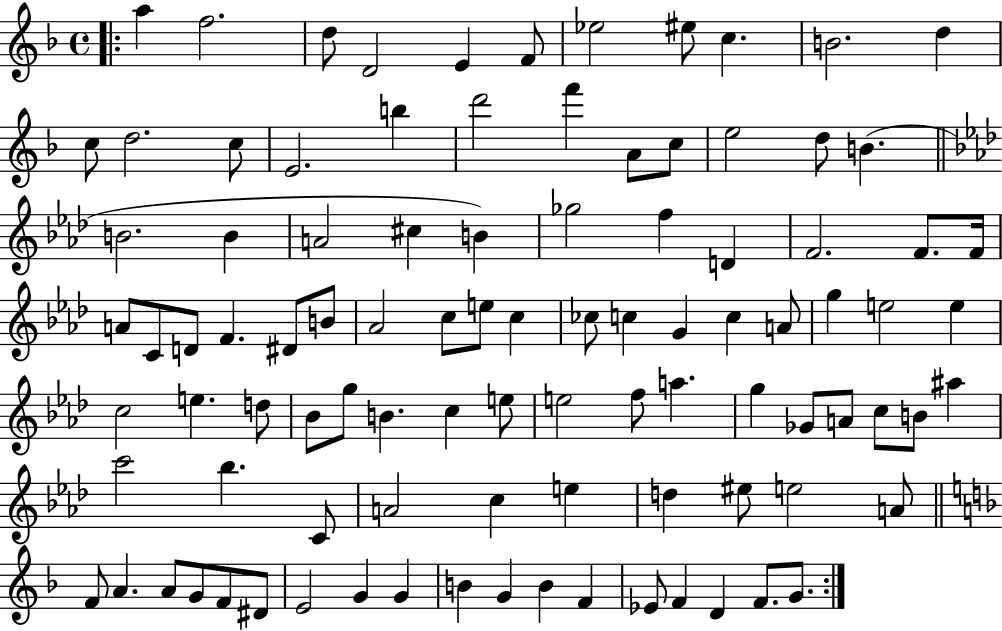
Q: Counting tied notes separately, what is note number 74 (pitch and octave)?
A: C5